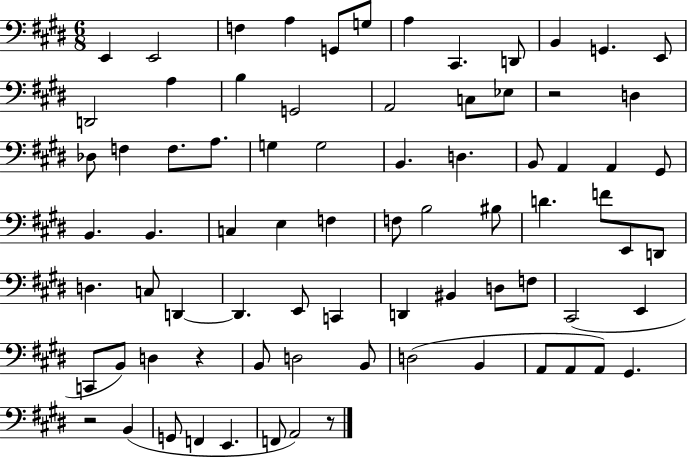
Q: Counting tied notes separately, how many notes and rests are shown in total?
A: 78